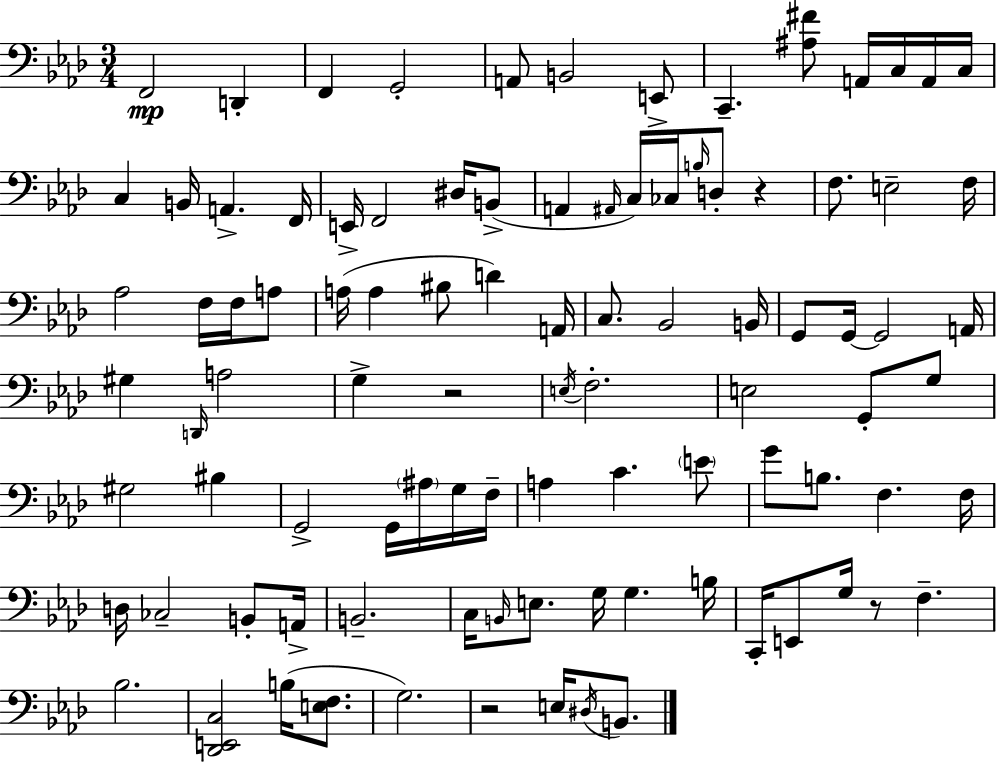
F2/h D2/q F2/q G2/h A2/e B2/h E2/e C2/q. [A#3,F#4]/e A2/s C3/s A2/s C3/s C3/q B2/s A2/q. F2/s E2/s F2/h D#3/s B2/e A2/q {A#2/s} C3/s Cb3/s {B3/s} D3/e R/q F3/e. E3/h F3/s Ab3/h F3/s F3/s A3/e A3/s A3/q B#3/e D4/q A2/s C3/e. Bb2/h B2/s G2/e G2/s G2/h A2/s G#3/q {D2/s} A3/h G3/q R/h {E3/s} F3/h. E3/h G2/e G3/e G#3/h B#3/q G2/h G2/s A#3/s G3/s F3/s A3/q C4/q. E4/e G4/e B3/e. F3/q. F3/s D3/s Cb3/h B2/e A2/s B2/h. C3/s {B2/s} E3/e. G3/s G3/q. B3/s C2/s E2/e G3/s R/e F3/q. Bb3/h. [Db2,E2,C3]/h B3/s [E3,F3]/e. G3/h. R/h E3/s {D#3/s} B2/e.